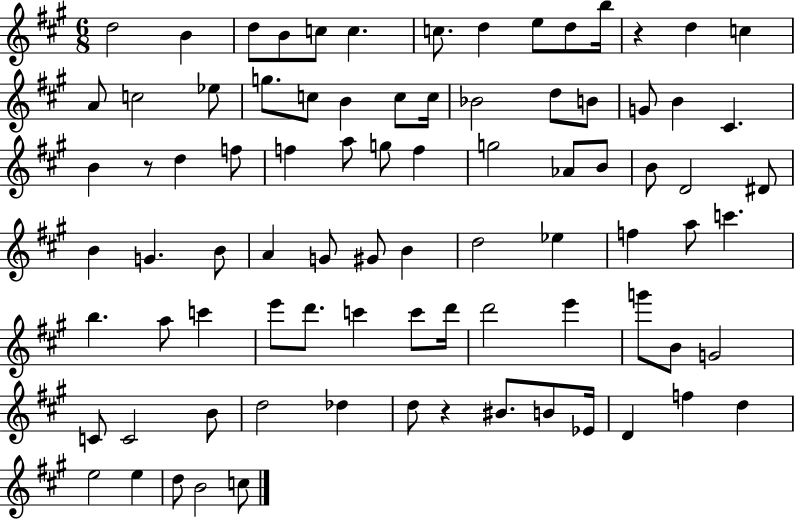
{
  \clef treble
  \numericTimeSignature
  \time 6/8
  \key a \major
  d''2 b'4 | d''8 b'8 c''8 c''4. | c''8. d''4 e''8 d''8 b''16 | r4 d''4 c''4 | \break a'8 c''2 ees''8 | g''8. c''8 b'4 c''8 c''16 | bes'2 d''8 b'8 | g'8 b'4 cis'4. | \break b'4 r8 d''4 f''8 | f''4 a''8 g''8 f''4 | g''2 aes'8 b'8 | b'8 d'2 dis'8 | \break b'4 g'4. b'8 | a'4 g'8 gis'8 b'4 | d''2 ees''4 | f''4 a''8 c'''4. | \break b''4. a''8 c'''4 | e'''8 d'''8. c'''4 c'''8 d'''16 | d'''2 e'''4 | g'''8 b'8 g'2 | \break c'8 c'2 b'8 | d''2 des''4 | d''8 r4 bis'8. b'8 ees'16 | d'4 f''4 d''4 | \break e''2 e''4 | d''8 b'2 c''8 | \bar "|."
}